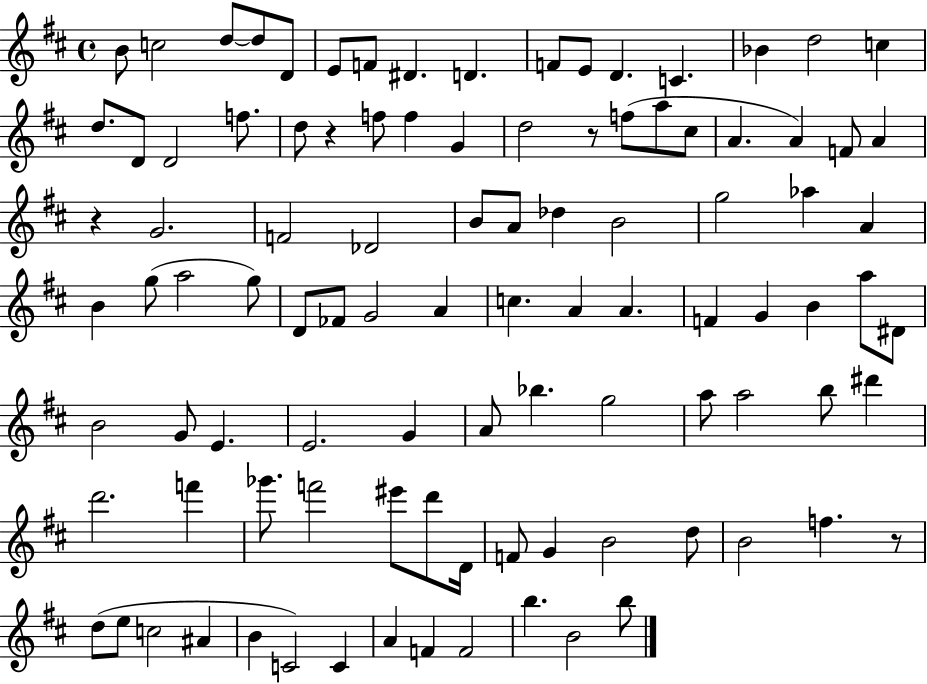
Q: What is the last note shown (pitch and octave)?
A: B5